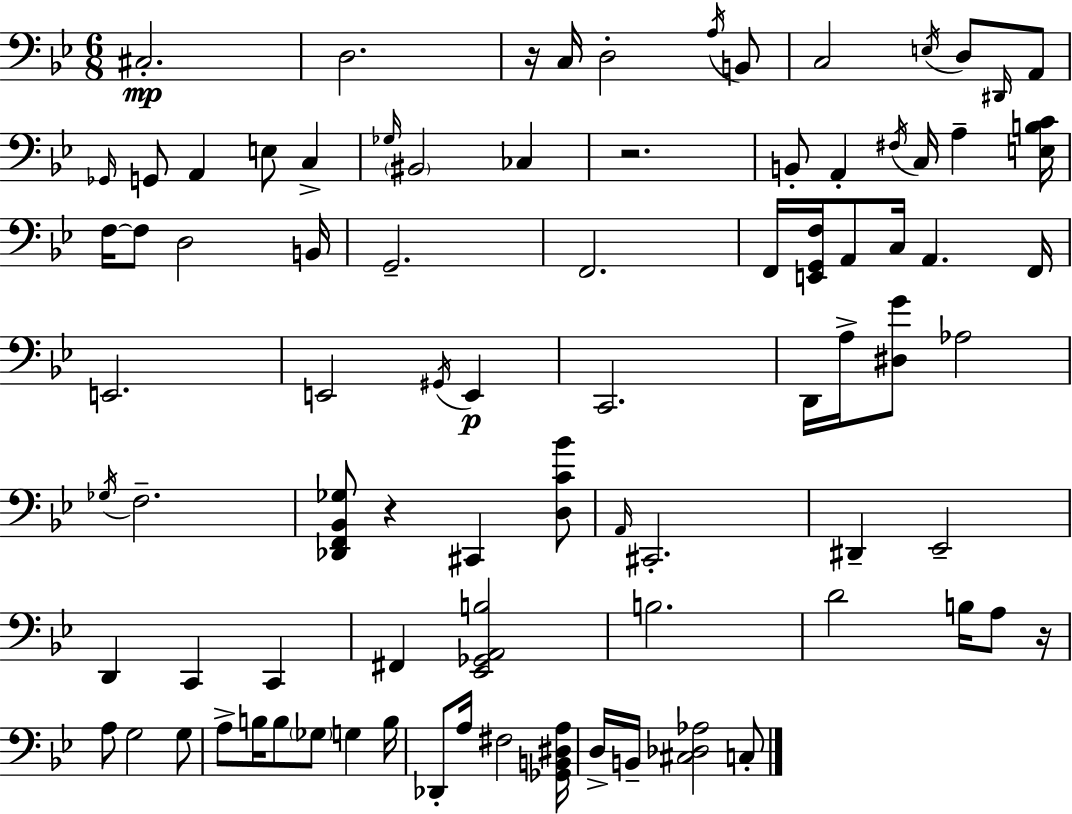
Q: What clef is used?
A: bass